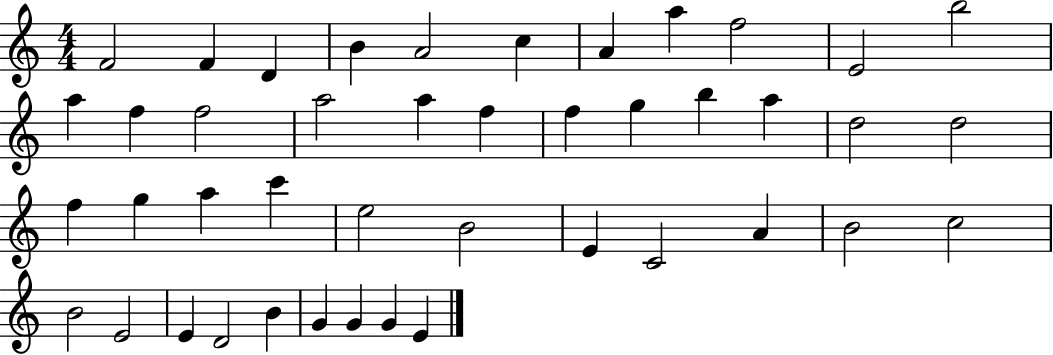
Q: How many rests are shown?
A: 0